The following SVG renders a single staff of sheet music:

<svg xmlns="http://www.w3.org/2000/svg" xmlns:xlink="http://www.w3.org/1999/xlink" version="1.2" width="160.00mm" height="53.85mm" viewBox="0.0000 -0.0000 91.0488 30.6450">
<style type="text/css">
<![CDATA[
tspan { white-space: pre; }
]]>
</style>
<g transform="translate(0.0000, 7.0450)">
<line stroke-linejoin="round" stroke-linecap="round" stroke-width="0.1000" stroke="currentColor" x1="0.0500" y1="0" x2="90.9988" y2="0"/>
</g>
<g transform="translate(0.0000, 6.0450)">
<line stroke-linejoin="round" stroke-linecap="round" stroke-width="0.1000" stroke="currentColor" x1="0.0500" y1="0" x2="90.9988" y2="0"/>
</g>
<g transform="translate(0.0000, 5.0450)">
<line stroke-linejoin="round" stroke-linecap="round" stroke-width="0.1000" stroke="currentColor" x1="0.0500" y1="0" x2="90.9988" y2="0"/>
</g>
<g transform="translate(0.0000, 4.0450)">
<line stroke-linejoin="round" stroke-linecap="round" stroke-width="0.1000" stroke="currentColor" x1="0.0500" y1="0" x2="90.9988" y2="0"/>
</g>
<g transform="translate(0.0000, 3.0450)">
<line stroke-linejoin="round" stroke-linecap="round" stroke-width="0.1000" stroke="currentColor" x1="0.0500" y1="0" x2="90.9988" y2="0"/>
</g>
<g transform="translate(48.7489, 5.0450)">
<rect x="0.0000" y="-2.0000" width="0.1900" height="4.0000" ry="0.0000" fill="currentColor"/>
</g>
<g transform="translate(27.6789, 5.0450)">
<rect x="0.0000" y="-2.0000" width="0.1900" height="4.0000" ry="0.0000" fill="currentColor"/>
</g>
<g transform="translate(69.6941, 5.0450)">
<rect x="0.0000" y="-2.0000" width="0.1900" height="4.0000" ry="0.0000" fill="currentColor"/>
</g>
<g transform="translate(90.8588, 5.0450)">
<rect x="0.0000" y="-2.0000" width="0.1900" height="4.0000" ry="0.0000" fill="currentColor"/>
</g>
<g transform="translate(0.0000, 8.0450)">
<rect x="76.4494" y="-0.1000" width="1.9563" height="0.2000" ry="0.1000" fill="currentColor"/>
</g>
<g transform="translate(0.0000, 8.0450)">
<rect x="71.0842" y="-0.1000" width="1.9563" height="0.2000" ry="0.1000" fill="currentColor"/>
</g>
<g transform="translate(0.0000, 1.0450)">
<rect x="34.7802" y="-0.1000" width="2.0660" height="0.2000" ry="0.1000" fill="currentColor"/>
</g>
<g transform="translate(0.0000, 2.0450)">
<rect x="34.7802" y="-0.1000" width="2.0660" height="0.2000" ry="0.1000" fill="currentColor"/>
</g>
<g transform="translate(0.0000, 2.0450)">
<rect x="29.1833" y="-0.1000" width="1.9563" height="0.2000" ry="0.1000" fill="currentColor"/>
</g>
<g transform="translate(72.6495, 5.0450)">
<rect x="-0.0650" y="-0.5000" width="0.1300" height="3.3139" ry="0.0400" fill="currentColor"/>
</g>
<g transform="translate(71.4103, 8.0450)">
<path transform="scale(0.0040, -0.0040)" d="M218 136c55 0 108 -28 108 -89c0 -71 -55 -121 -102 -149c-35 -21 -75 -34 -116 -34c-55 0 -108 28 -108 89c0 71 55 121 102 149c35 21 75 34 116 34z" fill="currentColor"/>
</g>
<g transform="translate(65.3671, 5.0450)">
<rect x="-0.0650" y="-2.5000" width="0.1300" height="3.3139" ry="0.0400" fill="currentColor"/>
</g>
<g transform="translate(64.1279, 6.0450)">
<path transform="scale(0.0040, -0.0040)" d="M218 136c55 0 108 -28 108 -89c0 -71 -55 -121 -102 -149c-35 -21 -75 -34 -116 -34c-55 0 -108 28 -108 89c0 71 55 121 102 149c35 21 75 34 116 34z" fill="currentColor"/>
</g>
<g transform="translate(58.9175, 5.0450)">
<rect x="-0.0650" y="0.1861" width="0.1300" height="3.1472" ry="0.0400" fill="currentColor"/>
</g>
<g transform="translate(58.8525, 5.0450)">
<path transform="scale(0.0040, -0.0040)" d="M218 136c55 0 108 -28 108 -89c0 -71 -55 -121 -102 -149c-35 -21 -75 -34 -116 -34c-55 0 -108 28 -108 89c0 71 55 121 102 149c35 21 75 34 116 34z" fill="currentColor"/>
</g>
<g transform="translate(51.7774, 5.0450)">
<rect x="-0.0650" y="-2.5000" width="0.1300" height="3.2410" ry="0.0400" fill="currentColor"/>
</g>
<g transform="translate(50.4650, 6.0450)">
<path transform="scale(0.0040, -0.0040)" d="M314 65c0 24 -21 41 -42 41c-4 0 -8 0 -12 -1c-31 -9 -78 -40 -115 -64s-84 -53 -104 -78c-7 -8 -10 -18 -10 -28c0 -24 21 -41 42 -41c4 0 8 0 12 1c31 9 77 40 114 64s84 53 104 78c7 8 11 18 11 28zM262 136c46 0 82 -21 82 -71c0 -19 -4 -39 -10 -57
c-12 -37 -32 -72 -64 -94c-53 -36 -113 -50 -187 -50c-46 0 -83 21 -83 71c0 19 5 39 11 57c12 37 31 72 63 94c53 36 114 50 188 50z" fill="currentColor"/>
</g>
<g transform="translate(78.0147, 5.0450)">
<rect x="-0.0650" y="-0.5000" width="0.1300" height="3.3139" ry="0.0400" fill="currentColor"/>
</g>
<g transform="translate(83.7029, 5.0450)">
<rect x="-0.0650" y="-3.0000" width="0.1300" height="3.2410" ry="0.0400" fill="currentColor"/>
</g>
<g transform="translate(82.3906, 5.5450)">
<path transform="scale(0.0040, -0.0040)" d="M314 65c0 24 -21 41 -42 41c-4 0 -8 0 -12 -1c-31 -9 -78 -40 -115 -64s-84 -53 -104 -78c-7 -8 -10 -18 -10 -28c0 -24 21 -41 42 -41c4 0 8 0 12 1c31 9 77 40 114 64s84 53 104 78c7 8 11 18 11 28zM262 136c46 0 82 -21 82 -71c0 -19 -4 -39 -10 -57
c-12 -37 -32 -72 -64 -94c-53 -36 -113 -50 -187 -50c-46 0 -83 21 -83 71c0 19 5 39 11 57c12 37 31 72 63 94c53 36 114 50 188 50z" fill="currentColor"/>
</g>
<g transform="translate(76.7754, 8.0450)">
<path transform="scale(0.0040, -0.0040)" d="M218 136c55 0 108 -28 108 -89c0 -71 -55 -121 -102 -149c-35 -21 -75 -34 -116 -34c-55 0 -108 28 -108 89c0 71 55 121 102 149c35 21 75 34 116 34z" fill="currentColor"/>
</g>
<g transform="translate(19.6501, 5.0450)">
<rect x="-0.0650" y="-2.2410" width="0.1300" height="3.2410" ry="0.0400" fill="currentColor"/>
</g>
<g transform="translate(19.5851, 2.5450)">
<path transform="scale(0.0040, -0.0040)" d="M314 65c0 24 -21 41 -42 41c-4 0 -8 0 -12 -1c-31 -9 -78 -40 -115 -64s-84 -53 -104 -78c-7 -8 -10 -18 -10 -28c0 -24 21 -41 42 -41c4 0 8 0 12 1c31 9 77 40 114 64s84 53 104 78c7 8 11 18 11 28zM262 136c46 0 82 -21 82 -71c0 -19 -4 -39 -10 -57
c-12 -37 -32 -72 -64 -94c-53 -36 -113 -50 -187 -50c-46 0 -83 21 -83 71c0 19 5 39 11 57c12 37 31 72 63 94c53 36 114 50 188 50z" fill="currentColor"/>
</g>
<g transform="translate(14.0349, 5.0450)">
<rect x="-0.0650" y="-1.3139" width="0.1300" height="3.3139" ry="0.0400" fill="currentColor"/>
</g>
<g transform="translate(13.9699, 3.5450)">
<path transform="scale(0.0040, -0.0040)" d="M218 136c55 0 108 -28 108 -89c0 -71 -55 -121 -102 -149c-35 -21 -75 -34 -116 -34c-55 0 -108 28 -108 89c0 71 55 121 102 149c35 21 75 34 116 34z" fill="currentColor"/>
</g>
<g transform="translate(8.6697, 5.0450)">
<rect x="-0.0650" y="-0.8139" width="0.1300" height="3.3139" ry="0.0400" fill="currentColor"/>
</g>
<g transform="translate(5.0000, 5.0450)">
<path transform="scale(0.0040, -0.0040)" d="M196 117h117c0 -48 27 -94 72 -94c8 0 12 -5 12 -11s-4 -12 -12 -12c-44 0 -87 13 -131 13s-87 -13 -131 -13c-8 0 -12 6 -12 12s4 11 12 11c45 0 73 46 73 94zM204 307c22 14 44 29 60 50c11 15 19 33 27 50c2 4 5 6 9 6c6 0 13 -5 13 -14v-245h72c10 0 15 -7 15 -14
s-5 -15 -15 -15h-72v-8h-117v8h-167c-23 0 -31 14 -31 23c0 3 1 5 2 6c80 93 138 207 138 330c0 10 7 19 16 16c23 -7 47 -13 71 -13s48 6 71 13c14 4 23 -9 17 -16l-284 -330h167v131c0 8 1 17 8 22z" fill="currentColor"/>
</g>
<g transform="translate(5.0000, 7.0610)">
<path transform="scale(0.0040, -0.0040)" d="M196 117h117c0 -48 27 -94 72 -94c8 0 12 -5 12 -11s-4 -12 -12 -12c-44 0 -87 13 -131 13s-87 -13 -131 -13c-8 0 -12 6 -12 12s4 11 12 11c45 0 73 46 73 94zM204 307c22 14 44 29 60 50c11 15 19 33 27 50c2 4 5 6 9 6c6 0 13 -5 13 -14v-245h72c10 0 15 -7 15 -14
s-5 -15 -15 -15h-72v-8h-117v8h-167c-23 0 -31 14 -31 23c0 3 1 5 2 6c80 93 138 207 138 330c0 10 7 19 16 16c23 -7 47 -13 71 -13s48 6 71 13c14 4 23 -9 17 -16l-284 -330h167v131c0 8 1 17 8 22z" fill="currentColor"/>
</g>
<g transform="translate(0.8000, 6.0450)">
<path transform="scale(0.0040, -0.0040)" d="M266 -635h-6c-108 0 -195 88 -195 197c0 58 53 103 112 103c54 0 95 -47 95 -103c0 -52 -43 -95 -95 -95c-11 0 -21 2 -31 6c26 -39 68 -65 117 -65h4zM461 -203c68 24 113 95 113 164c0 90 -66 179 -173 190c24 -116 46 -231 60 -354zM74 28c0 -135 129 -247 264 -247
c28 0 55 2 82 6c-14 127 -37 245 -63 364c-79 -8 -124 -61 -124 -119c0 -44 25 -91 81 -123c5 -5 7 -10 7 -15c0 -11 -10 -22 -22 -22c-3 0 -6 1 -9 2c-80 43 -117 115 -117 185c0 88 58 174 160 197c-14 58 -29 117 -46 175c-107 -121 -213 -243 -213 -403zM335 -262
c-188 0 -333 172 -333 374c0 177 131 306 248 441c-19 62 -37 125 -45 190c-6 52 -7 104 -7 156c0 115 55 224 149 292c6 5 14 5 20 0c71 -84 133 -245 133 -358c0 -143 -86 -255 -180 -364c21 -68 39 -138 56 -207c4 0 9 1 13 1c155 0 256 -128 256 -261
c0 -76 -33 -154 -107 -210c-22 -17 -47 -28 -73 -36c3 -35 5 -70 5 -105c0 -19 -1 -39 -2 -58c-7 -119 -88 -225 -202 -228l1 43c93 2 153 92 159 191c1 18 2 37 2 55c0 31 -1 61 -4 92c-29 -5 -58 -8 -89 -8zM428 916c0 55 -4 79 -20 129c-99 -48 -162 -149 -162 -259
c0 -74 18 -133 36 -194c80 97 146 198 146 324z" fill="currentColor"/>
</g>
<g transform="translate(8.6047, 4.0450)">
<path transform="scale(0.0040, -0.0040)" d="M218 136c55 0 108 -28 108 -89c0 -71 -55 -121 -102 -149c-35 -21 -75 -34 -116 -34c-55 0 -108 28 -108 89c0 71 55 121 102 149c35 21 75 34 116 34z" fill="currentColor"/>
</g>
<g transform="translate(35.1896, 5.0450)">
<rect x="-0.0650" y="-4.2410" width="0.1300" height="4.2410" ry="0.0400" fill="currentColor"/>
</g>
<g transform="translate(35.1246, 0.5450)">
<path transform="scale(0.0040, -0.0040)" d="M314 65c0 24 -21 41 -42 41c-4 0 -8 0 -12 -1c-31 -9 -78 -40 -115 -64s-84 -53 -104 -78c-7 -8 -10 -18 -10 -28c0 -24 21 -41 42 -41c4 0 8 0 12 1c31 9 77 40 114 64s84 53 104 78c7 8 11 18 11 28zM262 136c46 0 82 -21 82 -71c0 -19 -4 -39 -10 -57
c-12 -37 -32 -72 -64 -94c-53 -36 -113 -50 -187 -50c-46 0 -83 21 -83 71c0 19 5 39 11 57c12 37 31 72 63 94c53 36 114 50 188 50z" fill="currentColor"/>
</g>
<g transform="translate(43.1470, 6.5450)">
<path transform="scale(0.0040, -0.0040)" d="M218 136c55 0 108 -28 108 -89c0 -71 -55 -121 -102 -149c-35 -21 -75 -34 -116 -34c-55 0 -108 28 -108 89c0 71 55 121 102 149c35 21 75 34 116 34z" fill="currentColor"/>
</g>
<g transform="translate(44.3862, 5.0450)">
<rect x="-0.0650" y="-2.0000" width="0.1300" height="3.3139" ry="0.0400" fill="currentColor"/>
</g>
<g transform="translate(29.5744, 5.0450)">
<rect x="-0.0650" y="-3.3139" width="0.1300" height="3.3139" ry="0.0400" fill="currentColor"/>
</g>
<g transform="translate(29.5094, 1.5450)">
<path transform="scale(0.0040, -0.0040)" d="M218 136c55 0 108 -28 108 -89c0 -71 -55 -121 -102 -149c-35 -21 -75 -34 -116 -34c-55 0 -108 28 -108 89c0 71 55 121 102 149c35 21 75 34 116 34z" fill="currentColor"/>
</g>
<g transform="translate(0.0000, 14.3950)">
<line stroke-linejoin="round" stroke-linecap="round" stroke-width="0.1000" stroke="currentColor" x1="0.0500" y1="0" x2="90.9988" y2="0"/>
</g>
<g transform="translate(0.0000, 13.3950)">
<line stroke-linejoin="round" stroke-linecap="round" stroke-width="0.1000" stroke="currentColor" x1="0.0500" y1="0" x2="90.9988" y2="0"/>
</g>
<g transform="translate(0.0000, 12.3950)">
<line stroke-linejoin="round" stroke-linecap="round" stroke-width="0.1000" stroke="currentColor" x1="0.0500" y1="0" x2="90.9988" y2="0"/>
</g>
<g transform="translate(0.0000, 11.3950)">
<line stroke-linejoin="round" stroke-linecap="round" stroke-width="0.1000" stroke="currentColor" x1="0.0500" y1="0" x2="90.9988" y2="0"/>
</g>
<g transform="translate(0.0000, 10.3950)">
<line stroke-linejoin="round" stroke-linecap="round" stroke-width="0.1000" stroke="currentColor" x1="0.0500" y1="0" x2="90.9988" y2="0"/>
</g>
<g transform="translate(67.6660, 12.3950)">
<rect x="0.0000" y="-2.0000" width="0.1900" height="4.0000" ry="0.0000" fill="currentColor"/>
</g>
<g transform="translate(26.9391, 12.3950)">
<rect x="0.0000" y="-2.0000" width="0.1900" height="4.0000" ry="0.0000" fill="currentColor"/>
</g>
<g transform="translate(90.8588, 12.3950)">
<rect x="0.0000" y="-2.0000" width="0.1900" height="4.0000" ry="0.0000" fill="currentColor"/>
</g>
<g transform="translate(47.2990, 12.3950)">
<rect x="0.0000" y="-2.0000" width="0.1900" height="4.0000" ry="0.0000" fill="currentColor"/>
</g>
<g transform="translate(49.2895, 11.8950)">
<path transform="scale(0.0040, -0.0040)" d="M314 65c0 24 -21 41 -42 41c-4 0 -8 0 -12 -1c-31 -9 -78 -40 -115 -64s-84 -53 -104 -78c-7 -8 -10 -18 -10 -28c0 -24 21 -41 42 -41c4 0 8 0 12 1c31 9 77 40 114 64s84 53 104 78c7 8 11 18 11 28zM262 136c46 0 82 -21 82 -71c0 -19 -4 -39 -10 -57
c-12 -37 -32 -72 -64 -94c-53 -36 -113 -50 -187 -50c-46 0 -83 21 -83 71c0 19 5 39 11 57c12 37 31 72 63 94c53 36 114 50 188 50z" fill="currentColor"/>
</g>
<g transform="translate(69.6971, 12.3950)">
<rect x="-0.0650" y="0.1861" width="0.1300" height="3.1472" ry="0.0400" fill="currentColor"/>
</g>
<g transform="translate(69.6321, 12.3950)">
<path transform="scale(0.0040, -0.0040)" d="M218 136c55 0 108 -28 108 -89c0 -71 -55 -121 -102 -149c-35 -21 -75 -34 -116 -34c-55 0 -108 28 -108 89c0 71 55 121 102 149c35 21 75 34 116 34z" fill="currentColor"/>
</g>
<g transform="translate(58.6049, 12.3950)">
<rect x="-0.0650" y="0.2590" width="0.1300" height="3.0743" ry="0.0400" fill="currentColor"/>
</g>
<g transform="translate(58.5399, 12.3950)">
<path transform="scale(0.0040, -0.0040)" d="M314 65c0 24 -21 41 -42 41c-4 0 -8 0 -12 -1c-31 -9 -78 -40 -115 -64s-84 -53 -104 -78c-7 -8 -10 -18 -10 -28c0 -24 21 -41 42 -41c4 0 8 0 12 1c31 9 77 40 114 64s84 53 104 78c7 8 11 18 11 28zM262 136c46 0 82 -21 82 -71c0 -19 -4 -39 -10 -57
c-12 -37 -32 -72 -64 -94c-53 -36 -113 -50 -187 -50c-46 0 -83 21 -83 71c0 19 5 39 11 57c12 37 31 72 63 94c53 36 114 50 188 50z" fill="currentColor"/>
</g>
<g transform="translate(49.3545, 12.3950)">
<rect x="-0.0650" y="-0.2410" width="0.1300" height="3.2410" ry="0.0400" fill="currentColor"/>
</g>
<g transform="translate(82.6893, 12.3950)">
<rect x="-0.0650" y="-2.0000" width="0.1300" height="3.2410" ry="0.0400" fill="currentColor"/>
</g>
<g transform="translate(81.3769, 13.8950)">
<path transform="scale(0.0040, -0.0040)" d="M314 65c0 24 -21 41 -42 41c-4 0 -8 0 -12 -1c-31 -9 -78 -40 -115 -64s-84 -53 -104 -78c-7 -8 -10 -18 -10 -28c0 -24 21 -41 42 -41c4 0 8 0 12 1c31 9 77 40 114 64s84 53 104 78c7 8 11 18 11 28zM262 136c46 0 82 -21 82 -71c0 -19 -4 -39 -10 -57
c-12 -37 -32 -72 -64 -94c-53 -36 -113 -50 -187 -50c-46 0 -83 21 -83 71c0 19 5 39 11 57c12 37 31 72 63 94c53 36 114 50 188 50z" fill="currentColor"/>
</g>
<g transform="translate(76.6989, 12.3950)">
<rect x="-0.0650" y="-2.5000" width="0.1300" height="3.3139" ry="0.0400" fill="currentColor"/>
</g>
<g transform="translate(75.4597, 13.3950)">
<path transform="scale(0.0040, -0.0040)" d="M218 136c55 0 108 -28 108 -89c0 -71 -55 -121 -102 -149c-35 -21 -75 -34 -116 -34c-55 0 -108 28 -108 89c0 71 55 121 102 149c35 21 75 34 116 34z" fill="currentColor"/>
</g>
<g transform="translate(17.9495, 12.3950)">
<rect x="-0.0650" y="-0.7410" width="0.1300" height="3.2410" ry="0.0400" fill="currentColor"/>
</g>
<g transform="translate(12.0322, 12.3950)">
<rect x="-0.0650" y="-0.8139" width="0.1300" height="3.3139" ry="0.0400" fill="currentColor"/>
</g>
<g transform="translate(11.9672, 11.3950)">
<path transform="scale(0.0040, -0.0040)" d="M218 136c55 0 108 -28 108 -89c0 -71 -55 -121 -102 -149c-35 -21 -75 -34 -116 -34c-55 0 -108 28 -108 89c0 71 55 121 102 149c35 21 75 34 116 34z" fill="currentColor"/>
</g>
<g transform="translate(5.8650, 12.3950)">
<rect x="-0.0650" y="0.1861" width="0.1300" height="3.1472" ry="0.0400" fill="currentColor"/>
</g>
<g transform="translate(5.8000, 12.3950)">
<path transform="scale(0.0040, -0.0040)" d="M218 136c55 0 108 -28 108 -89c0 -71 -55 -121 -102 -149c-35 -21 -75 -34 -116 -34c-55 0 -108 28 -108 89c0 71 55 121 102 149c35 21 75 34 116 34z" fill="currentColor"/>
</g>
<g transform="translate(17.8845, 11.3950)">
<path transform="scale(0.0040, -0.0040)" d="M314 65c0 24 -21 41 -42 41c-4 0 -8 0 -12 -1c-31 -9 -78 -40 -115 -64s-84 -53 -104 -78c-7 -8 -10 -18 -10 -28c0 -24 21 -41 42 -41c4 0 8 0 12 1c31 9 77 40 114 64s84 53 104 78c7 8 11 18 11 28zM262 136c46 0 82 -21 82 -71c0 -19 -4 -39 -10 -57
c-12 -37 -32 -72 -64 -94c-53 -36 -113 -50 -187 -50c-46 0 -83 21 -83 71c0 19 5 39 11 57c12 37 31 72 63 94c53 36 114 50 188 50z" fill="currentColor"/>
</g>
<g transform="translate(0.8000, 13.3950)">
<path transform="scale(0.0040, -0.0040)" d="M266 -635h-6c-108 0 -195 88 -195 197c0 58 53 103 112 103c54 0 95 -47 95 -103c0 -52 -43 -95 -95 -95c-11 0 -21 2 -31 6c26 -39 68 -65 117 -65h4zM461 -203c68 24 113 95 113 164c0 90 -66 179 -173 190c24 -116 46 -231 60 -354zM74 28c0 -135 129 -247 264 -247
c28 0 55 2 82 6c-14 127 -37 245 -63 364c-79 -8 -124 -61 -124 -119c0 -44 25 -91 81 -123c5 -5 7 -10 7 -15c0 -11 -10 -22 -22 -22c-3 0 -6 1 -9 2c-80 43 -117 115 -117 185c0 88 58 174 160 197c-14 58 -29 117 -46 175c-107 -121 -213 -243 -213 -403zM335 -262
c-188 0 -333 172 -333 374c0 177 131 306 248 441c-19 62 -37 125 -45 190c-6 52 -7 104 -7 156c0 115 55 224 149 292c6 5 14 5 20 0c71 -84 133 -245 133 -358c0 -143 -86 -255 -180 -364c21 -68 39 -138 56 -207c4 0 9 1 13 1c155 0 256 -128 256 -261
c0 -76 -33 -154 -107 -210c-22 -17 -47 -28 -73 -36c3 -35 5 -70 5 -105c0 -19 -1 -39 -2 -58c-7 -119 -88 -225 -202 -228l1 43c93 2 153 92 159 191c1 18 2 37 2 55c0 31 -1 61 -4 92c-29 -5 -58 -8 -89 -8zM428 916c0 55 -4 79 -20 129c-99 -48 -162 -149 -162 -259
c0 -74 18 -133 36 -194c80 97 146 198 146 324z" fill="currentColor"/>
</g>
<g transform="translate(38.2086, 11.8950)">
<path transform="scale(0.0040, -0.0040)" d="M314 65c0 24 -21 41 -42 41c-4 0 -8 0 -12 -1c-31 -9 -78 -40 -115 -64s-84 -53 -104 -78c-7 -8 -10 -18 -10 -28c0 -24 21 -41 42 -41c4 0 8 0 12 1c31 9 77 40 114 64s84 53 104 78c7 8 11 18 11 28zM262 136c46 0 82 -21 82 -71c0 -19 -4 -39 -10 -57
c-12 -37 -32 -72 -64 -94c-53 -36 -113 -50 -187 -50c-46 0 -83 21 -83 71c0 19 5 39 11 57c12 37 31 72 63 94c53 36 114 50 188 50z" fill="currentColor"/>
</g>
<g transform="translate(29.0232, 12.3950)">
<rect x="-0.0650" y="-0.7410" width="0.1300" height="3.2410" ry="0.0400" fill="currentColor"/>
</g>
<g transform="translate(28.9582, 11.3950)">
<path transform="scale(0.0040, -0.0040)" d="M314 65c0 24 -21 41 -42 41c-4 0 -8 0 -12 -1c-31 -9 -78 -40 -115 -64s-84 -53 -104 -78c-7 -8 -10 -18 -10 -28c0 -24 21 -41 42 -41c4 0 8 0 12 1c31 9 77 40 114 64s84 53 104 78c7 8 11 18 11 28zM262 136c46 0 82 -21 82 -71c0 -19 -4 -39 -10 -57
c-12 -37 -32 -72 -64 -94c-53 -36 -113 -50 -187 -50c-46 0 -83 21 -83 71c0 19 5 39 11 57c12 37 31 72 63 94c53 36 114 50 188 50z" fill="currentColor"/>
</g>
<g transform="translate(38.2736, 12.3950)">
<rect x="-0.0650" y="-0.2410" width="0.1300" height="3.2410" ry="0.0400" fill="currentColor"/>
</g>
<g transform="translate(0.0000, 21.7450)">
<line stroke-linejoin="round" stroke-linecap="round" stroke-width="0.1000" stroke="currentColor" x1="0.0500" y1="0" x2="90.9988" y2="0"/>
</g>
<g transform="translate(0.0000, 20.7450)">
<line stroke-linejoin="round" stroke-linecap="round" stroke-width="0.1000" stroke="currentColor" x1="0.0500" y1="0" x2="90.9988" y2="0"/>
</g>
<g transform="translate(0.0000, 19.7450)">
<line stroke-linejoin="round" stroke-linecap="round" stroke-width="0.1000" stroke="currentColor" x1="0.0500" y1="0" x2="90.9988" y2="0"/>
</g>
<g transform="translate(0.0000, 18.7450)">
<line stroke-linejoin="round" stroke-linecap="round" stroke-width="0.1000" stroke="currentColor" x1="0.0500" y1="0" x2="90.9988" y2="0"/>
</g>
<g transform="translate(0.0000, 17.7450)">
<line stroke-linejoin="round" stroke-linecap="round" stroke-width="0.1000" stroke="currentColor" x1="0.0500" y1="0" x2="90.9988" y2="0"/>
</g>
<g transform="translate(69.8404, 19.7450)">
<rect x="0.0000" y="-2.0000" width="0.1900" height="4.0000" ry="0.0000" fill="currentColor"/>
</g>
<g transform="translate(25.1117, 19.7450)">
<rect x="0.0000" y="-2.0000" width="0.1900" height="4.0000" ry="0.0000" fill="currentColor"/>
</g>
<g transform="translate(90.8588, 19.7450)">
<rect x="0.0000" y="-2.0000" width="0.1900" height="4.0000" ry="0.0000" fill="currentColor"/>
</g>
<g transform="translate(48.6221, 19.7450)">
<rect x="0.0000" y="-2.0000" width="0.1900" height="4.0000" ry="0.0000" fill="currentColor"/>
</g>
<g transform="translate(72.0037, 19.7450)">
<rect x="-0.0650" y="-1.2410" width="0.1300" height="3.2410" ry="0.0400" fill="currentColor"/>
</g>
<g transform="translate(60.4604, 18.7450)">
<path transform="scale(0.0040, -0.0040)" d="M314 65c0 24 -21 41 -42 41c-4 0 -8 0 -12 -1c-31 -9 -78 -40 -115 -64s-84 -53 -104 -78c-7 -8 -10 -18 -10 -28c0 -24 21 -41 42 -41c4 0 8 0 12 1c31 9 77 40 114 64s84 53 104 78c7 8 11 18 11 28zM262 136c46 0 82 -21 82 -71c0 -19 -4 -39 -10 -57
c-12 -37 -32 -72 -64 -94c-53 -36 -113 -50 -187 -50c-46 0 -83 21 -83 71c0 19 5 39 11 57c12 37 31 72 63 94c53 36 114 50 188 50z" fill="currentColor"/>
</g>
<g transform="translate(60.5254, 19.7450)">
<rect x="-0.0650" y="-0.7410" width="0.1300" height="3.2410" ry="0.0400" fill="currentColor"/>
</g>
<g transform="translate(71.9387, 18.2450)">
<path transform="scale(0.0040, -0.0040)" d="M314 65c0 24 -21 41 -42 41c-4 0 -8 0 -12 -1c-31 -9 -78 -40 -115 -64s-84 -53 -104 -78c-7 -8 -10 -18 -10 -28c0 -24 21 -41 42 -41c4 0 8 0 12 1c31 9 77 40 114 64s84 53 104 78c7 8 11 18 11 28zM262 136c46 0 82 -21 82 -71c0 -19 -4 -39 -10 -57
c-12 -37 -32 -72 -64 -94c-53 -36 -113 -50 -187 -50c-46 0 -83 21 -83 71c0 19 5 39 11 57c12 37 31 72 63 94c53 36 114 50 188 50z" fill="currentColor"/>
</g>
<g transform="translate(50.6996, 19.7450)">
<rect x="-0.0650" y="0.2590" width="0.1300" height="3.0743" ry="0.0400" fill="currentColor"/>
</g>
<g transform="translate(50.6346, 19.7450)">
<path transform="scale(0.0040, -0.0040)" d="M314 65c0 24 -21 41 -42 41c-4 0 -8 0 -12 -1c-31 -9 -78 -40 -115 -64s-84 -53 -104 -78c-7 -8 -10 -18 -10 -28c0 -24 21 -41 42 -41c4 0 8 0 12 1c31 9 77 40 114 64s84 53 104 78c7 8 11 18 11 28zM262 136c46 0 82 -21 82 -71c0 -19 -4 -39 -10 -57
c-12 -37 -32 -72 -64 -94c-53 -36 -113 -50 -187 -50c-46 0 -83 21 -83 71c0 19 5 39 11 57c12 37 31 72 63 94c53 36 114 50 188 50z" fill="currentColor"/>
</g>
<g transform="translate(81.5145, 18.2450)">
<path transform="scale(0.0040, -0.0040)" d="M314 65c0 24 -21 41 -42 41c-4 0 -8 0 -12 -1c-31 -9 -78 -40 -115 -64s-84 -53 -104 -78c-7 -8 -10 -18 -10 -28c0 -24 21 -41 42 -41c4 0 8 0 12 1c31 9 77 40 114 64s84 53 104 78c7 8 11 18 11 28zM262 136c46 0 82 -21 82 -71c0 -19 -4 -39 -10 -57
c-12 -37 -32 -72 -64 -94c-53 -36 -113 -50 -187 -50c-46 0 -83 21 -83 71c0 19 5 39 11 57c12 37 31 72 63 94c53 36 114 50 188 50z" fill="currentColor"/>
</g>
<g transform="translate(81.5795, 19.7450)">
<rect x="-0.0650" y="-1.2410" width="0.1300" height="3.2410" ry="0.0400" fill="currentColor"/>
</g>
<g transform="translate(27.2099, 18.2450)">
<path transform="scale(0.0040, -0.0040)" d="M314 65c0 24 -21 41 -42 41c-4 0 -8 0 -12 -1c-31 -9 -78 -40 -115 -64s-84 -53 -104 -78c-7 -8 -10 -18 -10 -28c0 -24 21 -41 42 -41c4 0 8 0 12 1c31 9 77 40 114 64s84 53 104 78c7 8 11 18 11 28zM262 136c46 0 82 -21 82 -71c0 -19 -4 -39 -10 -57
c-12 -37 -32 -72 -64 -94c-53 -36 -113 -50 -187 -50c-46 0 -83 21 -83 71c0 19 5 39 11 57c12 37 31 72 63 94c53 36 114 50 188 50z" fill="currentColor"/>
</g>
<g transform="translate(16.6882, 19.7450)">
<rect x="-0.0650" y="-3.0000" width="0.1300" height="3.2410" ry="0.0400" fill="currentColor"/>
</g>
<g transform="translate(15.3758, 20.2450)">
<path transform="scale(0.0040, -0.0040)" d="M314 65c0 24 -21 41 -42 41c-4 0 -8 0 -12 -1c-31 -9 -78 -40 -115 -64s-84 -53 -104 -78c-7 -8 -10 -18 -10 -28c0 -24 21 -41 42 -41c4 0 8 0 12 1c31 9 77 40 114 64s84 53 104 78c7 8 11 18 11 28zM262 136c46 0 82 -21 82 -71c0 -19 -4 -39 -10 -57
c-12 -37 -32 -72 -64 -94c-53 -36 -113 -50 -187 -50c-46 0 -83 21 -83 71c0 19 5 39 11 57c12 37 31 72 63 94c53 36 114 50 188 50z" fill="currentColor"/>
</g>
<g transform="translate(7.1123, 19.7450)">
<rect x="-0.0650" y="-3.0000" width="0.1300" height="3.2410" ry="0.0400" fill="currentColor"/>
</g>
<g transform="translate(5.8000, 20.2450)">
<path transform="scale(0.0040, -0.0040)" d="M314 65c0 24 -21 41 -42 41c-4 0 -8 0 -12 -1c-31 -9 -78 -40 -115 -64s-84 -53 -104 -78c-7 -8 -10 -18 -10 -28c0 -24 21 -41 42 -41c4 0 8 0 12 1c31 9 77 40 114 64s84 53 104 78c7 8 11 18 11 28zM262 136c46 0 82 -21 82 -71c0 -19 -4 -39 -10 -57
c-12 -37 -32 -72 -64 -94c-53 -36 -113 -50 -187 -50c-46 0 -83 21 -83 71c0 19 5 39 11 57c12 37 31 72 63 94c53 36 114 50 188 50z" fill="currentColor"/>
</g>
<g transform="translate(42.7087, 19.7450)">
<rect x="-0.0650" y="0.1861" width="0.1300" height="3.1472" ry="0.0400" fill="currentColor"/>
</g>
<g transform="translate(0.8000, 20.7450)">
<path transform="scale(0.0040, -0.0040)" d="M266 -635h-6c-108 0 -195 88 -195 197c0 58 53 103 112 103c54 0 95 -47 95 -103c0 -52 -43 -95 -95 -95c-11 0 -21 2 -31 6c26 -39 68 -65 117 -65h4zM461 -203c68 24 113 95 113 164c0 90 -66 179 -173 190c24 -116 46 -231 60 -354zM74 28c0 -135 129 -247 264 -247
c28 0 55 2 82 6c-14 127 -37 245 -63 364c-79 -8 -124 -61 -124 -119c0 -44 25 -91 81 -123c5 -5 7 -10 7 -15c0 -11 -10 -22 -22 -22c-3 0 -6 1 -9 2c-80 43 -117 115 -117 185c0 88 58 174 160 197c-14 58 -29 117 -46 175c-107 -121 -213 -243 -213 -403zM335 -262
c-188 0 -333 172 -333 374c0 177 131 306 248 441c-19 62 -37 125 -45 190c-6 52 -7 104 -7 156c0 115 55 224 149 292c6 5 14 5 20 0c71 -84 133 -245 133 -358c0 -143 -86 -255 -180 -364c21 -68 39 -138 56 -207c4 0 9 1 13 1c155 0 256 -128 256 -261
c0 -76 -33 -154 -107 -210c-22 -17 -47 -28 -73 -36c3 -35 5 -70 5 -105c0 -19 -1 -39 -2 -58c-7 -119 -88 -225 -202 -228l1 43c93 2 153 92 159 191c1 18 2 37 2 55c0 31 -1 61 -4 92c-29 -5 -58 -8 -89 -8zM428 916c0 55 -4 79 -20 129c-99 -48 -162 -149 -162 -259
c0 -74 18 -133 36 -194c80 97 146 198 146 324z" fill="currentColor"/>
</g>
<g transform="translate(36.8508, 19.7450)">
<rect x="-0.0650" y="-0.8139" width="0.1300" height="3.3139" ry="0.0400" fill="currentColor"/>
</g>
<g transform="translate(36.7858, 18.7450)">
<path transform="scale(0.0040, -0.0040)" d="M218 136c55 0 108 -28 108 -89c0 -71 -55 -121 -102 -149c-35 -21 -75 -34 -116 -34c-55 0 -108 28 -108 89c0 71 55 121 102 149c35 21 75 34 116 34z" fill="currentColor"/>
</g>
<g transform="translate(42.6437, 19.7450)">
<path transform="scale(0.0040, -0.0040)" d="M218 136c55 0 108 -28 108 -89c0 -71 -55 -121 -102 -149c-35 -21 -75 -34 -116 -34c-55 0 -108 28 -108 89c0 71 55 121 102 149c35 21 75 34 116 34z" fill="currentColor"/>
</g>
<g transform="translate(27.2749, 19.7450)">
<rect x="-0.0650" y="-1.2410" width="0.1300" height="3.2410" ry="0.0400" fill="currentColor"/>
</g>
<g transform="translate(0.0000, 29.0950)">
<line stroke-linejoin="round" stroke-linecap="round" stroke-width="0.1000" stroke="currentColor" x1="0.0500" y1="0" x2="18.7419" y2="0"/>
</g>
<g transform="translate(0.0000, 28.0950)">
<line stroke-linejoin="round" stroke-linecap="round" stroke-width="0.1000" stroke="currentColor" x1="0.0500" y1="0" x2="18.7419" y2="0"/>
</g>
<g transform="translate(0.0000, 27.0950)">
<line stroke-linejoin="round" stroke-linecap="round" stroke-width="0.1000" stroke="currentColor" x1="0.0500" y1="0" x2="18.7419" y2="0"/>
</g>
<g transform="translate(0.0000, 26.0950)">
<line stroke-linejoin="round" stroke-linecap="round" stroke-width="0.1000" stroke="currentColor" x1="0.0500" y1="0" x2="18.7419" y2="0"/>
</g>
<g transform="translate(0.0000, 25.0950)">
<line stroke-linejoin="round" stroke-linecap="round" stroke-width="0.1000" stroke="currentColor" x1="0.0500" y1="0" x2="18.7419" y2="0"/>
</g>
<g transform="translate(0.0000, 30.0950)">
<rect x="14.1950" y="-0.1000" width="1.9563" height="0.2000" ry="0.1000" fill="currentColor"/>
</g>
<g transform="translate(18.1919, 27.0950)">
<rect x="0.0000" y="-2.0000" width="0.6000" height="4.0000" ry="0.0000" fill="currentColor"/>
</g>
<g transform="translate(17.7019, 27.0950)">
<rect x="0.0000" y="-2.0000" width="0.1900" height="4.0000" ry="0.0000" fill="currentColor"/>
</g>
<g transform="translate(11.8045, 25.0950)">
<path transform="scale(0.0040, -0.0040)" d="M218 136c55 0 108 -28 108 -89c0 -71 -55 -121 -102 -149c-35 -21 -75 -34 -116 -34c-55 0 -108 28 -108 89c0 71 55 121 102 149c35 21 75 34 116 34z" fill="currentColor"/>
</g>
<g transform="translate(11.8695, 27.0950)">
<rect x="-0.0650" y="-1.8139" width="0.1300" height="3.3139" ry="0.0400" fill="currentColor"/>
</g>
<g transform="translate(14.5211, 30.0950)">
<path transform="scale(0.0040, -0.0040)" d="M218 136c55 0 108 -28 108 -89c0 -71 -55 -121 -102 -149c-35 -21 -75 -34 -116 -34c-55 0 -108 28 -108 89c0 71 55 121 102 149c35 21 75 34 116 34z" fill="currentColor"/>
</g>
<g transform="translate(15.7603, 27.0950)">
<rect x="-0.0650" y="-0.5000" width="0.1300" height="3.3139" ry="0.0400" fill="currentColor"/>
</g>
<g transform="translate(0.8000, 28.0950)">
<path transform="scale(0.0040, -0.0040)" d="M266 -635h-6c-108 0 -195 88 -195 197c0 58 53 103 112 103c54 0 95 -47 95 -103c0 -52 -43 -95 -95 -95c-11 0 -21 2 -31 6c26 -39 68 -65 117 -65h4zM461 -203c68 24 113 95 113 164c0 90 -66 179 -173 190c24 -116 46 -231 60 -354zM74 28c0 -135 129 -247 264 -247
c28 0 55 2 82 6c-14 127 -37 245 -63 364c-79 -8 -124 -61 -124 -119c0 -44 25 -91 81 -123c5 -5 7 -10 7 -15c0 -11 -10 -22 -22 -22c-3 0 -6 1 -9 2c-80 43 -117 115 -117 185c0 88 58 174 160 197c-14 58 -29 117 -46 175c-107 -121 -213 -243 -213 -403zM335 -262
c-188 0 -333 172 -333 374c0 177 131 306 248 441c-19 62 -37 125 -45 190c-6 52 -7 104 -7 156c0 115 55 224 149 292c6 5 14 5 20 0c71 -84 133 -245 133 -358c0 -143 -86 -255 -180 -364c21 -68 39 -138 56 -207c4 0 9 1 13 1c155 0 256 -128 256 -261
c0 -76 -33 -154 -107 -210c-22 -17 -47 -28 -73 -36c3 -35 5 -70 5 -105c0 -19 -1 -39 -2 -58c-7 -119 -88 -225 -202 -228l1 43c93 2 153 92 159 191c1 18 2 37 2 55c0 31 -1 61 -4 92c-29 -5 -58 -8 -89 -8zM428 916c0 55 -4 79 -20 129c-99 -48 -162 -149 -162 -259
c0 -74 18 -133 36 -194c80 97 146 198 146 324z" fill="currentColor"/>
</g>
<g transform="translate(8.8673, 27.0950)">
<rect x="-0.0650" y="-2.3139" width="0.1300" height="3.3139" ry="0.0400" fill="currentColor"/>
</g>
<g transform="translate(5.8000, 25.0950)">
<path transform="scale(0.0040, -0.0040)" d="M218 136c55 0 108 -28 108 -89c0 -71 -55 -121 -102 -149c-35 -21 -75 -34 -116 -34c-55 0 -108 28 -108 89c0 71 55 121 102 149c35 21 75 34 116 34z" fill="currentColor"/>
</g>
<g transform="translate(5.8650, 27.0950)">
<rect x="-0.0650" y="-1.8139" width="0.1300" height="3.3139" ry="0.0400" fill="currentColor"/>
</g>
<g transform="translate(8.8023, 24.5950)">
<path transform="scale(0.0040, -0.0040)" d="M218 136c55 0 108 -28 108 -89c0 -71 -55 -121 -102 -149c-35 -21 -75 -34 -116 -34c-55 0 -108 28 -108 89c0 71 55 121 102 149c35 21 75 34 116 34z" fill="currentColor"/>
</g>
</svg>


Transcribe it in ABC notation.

X:1
T:
M:4/4
L:1/8
K:C
d2 e2 g4 | b2 d'4 F2 | G4 B2 G2 | C2 C2 A4 |
B2 d2 d4 | d4 c4 | c4 B4 | B2 G2 F4 |
A4 A4 | e4 d2 B2 | B4 d4 | e4 e4 |
f2 g2 f2 C2 |]